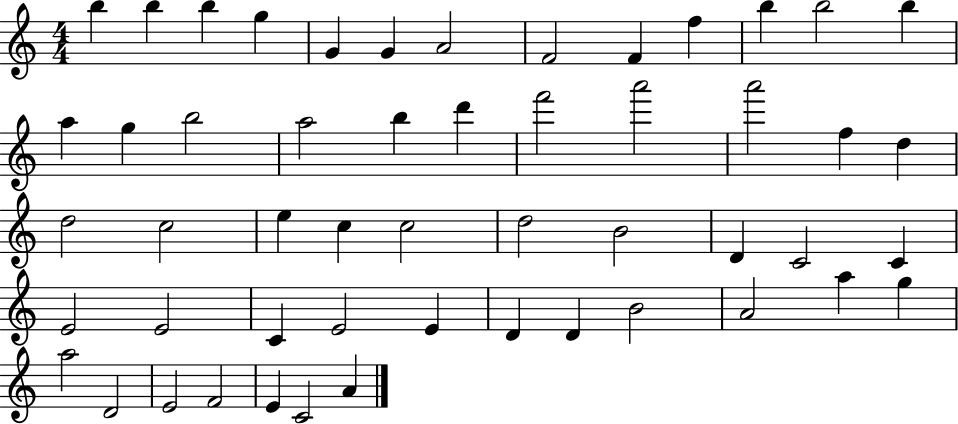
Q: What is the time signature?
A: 4/4